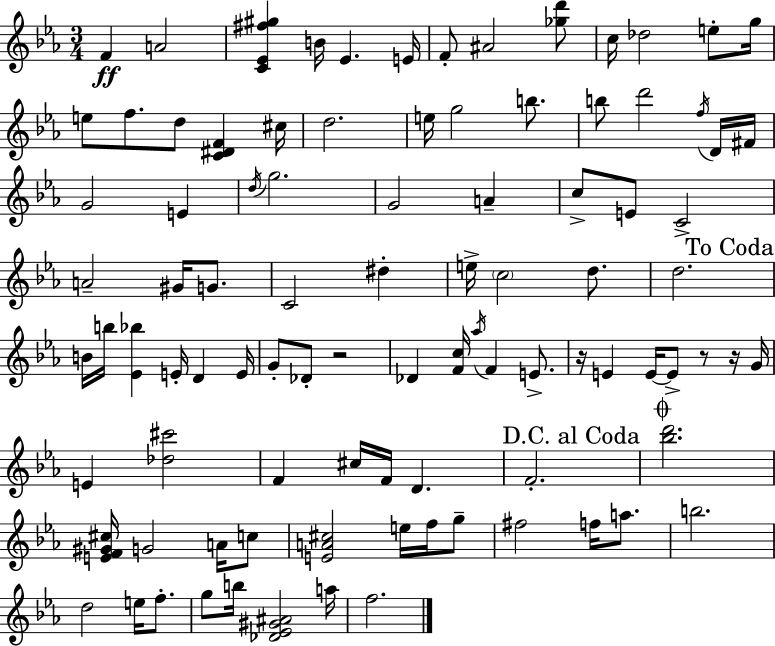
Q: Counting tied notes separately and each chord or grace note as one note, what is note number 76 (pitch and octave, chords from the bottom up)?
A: E5